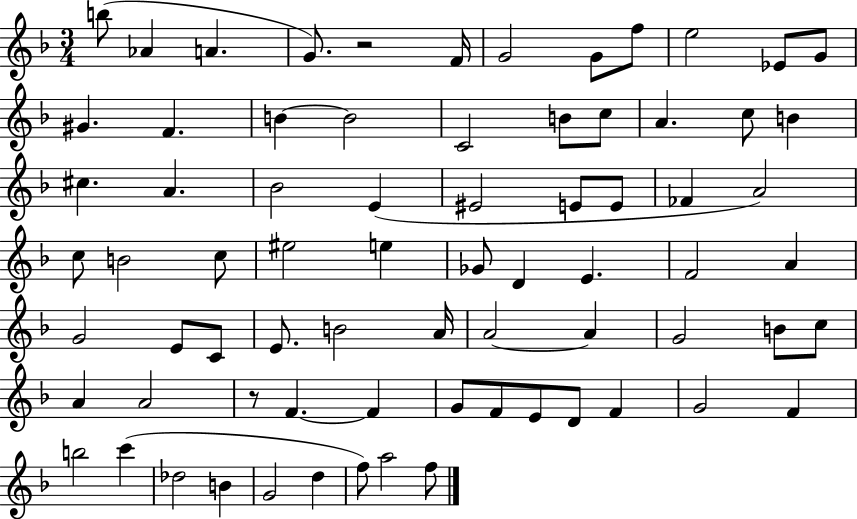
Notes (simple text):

B5/e Ab4/q A4/q. G4/e. R/h F4/s G4/h G4/e F5/e E5/h Eb4/e G4/e G#4/q. F4/q. B4/q B4/h C4/h B4/e C5/e A4/q. C5/e B4/q C#5/q. A4/q. Bb4/h E4/q E#4/h E4/e E4/e Fb4/q A4/h C5/e B4/h C5/e E#5/h E5/q Gb4/e D4/q E4/q. F4/h A4/q G4/h E4/e C4/e E4/e. B4/h A4/s A4/h A4/q G4/h B4/e C5/e A4/q A4/h R/e F4/q. F4/q G4/e F4/e E4/e D4/e F4/q G4/h F4/q B5/h C6/q Db5/h B4/q G4/h D5/q F5/e A5/h F5/e